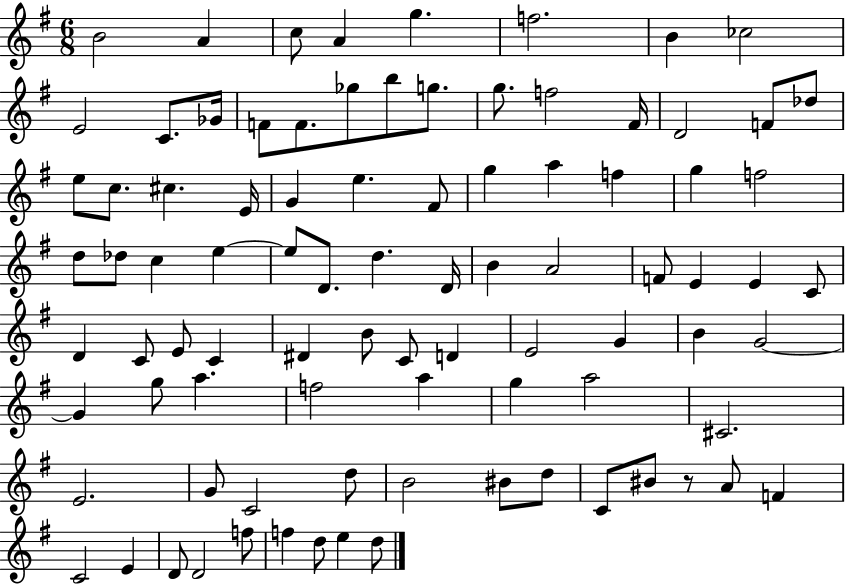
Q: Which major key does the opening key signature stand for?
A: G major